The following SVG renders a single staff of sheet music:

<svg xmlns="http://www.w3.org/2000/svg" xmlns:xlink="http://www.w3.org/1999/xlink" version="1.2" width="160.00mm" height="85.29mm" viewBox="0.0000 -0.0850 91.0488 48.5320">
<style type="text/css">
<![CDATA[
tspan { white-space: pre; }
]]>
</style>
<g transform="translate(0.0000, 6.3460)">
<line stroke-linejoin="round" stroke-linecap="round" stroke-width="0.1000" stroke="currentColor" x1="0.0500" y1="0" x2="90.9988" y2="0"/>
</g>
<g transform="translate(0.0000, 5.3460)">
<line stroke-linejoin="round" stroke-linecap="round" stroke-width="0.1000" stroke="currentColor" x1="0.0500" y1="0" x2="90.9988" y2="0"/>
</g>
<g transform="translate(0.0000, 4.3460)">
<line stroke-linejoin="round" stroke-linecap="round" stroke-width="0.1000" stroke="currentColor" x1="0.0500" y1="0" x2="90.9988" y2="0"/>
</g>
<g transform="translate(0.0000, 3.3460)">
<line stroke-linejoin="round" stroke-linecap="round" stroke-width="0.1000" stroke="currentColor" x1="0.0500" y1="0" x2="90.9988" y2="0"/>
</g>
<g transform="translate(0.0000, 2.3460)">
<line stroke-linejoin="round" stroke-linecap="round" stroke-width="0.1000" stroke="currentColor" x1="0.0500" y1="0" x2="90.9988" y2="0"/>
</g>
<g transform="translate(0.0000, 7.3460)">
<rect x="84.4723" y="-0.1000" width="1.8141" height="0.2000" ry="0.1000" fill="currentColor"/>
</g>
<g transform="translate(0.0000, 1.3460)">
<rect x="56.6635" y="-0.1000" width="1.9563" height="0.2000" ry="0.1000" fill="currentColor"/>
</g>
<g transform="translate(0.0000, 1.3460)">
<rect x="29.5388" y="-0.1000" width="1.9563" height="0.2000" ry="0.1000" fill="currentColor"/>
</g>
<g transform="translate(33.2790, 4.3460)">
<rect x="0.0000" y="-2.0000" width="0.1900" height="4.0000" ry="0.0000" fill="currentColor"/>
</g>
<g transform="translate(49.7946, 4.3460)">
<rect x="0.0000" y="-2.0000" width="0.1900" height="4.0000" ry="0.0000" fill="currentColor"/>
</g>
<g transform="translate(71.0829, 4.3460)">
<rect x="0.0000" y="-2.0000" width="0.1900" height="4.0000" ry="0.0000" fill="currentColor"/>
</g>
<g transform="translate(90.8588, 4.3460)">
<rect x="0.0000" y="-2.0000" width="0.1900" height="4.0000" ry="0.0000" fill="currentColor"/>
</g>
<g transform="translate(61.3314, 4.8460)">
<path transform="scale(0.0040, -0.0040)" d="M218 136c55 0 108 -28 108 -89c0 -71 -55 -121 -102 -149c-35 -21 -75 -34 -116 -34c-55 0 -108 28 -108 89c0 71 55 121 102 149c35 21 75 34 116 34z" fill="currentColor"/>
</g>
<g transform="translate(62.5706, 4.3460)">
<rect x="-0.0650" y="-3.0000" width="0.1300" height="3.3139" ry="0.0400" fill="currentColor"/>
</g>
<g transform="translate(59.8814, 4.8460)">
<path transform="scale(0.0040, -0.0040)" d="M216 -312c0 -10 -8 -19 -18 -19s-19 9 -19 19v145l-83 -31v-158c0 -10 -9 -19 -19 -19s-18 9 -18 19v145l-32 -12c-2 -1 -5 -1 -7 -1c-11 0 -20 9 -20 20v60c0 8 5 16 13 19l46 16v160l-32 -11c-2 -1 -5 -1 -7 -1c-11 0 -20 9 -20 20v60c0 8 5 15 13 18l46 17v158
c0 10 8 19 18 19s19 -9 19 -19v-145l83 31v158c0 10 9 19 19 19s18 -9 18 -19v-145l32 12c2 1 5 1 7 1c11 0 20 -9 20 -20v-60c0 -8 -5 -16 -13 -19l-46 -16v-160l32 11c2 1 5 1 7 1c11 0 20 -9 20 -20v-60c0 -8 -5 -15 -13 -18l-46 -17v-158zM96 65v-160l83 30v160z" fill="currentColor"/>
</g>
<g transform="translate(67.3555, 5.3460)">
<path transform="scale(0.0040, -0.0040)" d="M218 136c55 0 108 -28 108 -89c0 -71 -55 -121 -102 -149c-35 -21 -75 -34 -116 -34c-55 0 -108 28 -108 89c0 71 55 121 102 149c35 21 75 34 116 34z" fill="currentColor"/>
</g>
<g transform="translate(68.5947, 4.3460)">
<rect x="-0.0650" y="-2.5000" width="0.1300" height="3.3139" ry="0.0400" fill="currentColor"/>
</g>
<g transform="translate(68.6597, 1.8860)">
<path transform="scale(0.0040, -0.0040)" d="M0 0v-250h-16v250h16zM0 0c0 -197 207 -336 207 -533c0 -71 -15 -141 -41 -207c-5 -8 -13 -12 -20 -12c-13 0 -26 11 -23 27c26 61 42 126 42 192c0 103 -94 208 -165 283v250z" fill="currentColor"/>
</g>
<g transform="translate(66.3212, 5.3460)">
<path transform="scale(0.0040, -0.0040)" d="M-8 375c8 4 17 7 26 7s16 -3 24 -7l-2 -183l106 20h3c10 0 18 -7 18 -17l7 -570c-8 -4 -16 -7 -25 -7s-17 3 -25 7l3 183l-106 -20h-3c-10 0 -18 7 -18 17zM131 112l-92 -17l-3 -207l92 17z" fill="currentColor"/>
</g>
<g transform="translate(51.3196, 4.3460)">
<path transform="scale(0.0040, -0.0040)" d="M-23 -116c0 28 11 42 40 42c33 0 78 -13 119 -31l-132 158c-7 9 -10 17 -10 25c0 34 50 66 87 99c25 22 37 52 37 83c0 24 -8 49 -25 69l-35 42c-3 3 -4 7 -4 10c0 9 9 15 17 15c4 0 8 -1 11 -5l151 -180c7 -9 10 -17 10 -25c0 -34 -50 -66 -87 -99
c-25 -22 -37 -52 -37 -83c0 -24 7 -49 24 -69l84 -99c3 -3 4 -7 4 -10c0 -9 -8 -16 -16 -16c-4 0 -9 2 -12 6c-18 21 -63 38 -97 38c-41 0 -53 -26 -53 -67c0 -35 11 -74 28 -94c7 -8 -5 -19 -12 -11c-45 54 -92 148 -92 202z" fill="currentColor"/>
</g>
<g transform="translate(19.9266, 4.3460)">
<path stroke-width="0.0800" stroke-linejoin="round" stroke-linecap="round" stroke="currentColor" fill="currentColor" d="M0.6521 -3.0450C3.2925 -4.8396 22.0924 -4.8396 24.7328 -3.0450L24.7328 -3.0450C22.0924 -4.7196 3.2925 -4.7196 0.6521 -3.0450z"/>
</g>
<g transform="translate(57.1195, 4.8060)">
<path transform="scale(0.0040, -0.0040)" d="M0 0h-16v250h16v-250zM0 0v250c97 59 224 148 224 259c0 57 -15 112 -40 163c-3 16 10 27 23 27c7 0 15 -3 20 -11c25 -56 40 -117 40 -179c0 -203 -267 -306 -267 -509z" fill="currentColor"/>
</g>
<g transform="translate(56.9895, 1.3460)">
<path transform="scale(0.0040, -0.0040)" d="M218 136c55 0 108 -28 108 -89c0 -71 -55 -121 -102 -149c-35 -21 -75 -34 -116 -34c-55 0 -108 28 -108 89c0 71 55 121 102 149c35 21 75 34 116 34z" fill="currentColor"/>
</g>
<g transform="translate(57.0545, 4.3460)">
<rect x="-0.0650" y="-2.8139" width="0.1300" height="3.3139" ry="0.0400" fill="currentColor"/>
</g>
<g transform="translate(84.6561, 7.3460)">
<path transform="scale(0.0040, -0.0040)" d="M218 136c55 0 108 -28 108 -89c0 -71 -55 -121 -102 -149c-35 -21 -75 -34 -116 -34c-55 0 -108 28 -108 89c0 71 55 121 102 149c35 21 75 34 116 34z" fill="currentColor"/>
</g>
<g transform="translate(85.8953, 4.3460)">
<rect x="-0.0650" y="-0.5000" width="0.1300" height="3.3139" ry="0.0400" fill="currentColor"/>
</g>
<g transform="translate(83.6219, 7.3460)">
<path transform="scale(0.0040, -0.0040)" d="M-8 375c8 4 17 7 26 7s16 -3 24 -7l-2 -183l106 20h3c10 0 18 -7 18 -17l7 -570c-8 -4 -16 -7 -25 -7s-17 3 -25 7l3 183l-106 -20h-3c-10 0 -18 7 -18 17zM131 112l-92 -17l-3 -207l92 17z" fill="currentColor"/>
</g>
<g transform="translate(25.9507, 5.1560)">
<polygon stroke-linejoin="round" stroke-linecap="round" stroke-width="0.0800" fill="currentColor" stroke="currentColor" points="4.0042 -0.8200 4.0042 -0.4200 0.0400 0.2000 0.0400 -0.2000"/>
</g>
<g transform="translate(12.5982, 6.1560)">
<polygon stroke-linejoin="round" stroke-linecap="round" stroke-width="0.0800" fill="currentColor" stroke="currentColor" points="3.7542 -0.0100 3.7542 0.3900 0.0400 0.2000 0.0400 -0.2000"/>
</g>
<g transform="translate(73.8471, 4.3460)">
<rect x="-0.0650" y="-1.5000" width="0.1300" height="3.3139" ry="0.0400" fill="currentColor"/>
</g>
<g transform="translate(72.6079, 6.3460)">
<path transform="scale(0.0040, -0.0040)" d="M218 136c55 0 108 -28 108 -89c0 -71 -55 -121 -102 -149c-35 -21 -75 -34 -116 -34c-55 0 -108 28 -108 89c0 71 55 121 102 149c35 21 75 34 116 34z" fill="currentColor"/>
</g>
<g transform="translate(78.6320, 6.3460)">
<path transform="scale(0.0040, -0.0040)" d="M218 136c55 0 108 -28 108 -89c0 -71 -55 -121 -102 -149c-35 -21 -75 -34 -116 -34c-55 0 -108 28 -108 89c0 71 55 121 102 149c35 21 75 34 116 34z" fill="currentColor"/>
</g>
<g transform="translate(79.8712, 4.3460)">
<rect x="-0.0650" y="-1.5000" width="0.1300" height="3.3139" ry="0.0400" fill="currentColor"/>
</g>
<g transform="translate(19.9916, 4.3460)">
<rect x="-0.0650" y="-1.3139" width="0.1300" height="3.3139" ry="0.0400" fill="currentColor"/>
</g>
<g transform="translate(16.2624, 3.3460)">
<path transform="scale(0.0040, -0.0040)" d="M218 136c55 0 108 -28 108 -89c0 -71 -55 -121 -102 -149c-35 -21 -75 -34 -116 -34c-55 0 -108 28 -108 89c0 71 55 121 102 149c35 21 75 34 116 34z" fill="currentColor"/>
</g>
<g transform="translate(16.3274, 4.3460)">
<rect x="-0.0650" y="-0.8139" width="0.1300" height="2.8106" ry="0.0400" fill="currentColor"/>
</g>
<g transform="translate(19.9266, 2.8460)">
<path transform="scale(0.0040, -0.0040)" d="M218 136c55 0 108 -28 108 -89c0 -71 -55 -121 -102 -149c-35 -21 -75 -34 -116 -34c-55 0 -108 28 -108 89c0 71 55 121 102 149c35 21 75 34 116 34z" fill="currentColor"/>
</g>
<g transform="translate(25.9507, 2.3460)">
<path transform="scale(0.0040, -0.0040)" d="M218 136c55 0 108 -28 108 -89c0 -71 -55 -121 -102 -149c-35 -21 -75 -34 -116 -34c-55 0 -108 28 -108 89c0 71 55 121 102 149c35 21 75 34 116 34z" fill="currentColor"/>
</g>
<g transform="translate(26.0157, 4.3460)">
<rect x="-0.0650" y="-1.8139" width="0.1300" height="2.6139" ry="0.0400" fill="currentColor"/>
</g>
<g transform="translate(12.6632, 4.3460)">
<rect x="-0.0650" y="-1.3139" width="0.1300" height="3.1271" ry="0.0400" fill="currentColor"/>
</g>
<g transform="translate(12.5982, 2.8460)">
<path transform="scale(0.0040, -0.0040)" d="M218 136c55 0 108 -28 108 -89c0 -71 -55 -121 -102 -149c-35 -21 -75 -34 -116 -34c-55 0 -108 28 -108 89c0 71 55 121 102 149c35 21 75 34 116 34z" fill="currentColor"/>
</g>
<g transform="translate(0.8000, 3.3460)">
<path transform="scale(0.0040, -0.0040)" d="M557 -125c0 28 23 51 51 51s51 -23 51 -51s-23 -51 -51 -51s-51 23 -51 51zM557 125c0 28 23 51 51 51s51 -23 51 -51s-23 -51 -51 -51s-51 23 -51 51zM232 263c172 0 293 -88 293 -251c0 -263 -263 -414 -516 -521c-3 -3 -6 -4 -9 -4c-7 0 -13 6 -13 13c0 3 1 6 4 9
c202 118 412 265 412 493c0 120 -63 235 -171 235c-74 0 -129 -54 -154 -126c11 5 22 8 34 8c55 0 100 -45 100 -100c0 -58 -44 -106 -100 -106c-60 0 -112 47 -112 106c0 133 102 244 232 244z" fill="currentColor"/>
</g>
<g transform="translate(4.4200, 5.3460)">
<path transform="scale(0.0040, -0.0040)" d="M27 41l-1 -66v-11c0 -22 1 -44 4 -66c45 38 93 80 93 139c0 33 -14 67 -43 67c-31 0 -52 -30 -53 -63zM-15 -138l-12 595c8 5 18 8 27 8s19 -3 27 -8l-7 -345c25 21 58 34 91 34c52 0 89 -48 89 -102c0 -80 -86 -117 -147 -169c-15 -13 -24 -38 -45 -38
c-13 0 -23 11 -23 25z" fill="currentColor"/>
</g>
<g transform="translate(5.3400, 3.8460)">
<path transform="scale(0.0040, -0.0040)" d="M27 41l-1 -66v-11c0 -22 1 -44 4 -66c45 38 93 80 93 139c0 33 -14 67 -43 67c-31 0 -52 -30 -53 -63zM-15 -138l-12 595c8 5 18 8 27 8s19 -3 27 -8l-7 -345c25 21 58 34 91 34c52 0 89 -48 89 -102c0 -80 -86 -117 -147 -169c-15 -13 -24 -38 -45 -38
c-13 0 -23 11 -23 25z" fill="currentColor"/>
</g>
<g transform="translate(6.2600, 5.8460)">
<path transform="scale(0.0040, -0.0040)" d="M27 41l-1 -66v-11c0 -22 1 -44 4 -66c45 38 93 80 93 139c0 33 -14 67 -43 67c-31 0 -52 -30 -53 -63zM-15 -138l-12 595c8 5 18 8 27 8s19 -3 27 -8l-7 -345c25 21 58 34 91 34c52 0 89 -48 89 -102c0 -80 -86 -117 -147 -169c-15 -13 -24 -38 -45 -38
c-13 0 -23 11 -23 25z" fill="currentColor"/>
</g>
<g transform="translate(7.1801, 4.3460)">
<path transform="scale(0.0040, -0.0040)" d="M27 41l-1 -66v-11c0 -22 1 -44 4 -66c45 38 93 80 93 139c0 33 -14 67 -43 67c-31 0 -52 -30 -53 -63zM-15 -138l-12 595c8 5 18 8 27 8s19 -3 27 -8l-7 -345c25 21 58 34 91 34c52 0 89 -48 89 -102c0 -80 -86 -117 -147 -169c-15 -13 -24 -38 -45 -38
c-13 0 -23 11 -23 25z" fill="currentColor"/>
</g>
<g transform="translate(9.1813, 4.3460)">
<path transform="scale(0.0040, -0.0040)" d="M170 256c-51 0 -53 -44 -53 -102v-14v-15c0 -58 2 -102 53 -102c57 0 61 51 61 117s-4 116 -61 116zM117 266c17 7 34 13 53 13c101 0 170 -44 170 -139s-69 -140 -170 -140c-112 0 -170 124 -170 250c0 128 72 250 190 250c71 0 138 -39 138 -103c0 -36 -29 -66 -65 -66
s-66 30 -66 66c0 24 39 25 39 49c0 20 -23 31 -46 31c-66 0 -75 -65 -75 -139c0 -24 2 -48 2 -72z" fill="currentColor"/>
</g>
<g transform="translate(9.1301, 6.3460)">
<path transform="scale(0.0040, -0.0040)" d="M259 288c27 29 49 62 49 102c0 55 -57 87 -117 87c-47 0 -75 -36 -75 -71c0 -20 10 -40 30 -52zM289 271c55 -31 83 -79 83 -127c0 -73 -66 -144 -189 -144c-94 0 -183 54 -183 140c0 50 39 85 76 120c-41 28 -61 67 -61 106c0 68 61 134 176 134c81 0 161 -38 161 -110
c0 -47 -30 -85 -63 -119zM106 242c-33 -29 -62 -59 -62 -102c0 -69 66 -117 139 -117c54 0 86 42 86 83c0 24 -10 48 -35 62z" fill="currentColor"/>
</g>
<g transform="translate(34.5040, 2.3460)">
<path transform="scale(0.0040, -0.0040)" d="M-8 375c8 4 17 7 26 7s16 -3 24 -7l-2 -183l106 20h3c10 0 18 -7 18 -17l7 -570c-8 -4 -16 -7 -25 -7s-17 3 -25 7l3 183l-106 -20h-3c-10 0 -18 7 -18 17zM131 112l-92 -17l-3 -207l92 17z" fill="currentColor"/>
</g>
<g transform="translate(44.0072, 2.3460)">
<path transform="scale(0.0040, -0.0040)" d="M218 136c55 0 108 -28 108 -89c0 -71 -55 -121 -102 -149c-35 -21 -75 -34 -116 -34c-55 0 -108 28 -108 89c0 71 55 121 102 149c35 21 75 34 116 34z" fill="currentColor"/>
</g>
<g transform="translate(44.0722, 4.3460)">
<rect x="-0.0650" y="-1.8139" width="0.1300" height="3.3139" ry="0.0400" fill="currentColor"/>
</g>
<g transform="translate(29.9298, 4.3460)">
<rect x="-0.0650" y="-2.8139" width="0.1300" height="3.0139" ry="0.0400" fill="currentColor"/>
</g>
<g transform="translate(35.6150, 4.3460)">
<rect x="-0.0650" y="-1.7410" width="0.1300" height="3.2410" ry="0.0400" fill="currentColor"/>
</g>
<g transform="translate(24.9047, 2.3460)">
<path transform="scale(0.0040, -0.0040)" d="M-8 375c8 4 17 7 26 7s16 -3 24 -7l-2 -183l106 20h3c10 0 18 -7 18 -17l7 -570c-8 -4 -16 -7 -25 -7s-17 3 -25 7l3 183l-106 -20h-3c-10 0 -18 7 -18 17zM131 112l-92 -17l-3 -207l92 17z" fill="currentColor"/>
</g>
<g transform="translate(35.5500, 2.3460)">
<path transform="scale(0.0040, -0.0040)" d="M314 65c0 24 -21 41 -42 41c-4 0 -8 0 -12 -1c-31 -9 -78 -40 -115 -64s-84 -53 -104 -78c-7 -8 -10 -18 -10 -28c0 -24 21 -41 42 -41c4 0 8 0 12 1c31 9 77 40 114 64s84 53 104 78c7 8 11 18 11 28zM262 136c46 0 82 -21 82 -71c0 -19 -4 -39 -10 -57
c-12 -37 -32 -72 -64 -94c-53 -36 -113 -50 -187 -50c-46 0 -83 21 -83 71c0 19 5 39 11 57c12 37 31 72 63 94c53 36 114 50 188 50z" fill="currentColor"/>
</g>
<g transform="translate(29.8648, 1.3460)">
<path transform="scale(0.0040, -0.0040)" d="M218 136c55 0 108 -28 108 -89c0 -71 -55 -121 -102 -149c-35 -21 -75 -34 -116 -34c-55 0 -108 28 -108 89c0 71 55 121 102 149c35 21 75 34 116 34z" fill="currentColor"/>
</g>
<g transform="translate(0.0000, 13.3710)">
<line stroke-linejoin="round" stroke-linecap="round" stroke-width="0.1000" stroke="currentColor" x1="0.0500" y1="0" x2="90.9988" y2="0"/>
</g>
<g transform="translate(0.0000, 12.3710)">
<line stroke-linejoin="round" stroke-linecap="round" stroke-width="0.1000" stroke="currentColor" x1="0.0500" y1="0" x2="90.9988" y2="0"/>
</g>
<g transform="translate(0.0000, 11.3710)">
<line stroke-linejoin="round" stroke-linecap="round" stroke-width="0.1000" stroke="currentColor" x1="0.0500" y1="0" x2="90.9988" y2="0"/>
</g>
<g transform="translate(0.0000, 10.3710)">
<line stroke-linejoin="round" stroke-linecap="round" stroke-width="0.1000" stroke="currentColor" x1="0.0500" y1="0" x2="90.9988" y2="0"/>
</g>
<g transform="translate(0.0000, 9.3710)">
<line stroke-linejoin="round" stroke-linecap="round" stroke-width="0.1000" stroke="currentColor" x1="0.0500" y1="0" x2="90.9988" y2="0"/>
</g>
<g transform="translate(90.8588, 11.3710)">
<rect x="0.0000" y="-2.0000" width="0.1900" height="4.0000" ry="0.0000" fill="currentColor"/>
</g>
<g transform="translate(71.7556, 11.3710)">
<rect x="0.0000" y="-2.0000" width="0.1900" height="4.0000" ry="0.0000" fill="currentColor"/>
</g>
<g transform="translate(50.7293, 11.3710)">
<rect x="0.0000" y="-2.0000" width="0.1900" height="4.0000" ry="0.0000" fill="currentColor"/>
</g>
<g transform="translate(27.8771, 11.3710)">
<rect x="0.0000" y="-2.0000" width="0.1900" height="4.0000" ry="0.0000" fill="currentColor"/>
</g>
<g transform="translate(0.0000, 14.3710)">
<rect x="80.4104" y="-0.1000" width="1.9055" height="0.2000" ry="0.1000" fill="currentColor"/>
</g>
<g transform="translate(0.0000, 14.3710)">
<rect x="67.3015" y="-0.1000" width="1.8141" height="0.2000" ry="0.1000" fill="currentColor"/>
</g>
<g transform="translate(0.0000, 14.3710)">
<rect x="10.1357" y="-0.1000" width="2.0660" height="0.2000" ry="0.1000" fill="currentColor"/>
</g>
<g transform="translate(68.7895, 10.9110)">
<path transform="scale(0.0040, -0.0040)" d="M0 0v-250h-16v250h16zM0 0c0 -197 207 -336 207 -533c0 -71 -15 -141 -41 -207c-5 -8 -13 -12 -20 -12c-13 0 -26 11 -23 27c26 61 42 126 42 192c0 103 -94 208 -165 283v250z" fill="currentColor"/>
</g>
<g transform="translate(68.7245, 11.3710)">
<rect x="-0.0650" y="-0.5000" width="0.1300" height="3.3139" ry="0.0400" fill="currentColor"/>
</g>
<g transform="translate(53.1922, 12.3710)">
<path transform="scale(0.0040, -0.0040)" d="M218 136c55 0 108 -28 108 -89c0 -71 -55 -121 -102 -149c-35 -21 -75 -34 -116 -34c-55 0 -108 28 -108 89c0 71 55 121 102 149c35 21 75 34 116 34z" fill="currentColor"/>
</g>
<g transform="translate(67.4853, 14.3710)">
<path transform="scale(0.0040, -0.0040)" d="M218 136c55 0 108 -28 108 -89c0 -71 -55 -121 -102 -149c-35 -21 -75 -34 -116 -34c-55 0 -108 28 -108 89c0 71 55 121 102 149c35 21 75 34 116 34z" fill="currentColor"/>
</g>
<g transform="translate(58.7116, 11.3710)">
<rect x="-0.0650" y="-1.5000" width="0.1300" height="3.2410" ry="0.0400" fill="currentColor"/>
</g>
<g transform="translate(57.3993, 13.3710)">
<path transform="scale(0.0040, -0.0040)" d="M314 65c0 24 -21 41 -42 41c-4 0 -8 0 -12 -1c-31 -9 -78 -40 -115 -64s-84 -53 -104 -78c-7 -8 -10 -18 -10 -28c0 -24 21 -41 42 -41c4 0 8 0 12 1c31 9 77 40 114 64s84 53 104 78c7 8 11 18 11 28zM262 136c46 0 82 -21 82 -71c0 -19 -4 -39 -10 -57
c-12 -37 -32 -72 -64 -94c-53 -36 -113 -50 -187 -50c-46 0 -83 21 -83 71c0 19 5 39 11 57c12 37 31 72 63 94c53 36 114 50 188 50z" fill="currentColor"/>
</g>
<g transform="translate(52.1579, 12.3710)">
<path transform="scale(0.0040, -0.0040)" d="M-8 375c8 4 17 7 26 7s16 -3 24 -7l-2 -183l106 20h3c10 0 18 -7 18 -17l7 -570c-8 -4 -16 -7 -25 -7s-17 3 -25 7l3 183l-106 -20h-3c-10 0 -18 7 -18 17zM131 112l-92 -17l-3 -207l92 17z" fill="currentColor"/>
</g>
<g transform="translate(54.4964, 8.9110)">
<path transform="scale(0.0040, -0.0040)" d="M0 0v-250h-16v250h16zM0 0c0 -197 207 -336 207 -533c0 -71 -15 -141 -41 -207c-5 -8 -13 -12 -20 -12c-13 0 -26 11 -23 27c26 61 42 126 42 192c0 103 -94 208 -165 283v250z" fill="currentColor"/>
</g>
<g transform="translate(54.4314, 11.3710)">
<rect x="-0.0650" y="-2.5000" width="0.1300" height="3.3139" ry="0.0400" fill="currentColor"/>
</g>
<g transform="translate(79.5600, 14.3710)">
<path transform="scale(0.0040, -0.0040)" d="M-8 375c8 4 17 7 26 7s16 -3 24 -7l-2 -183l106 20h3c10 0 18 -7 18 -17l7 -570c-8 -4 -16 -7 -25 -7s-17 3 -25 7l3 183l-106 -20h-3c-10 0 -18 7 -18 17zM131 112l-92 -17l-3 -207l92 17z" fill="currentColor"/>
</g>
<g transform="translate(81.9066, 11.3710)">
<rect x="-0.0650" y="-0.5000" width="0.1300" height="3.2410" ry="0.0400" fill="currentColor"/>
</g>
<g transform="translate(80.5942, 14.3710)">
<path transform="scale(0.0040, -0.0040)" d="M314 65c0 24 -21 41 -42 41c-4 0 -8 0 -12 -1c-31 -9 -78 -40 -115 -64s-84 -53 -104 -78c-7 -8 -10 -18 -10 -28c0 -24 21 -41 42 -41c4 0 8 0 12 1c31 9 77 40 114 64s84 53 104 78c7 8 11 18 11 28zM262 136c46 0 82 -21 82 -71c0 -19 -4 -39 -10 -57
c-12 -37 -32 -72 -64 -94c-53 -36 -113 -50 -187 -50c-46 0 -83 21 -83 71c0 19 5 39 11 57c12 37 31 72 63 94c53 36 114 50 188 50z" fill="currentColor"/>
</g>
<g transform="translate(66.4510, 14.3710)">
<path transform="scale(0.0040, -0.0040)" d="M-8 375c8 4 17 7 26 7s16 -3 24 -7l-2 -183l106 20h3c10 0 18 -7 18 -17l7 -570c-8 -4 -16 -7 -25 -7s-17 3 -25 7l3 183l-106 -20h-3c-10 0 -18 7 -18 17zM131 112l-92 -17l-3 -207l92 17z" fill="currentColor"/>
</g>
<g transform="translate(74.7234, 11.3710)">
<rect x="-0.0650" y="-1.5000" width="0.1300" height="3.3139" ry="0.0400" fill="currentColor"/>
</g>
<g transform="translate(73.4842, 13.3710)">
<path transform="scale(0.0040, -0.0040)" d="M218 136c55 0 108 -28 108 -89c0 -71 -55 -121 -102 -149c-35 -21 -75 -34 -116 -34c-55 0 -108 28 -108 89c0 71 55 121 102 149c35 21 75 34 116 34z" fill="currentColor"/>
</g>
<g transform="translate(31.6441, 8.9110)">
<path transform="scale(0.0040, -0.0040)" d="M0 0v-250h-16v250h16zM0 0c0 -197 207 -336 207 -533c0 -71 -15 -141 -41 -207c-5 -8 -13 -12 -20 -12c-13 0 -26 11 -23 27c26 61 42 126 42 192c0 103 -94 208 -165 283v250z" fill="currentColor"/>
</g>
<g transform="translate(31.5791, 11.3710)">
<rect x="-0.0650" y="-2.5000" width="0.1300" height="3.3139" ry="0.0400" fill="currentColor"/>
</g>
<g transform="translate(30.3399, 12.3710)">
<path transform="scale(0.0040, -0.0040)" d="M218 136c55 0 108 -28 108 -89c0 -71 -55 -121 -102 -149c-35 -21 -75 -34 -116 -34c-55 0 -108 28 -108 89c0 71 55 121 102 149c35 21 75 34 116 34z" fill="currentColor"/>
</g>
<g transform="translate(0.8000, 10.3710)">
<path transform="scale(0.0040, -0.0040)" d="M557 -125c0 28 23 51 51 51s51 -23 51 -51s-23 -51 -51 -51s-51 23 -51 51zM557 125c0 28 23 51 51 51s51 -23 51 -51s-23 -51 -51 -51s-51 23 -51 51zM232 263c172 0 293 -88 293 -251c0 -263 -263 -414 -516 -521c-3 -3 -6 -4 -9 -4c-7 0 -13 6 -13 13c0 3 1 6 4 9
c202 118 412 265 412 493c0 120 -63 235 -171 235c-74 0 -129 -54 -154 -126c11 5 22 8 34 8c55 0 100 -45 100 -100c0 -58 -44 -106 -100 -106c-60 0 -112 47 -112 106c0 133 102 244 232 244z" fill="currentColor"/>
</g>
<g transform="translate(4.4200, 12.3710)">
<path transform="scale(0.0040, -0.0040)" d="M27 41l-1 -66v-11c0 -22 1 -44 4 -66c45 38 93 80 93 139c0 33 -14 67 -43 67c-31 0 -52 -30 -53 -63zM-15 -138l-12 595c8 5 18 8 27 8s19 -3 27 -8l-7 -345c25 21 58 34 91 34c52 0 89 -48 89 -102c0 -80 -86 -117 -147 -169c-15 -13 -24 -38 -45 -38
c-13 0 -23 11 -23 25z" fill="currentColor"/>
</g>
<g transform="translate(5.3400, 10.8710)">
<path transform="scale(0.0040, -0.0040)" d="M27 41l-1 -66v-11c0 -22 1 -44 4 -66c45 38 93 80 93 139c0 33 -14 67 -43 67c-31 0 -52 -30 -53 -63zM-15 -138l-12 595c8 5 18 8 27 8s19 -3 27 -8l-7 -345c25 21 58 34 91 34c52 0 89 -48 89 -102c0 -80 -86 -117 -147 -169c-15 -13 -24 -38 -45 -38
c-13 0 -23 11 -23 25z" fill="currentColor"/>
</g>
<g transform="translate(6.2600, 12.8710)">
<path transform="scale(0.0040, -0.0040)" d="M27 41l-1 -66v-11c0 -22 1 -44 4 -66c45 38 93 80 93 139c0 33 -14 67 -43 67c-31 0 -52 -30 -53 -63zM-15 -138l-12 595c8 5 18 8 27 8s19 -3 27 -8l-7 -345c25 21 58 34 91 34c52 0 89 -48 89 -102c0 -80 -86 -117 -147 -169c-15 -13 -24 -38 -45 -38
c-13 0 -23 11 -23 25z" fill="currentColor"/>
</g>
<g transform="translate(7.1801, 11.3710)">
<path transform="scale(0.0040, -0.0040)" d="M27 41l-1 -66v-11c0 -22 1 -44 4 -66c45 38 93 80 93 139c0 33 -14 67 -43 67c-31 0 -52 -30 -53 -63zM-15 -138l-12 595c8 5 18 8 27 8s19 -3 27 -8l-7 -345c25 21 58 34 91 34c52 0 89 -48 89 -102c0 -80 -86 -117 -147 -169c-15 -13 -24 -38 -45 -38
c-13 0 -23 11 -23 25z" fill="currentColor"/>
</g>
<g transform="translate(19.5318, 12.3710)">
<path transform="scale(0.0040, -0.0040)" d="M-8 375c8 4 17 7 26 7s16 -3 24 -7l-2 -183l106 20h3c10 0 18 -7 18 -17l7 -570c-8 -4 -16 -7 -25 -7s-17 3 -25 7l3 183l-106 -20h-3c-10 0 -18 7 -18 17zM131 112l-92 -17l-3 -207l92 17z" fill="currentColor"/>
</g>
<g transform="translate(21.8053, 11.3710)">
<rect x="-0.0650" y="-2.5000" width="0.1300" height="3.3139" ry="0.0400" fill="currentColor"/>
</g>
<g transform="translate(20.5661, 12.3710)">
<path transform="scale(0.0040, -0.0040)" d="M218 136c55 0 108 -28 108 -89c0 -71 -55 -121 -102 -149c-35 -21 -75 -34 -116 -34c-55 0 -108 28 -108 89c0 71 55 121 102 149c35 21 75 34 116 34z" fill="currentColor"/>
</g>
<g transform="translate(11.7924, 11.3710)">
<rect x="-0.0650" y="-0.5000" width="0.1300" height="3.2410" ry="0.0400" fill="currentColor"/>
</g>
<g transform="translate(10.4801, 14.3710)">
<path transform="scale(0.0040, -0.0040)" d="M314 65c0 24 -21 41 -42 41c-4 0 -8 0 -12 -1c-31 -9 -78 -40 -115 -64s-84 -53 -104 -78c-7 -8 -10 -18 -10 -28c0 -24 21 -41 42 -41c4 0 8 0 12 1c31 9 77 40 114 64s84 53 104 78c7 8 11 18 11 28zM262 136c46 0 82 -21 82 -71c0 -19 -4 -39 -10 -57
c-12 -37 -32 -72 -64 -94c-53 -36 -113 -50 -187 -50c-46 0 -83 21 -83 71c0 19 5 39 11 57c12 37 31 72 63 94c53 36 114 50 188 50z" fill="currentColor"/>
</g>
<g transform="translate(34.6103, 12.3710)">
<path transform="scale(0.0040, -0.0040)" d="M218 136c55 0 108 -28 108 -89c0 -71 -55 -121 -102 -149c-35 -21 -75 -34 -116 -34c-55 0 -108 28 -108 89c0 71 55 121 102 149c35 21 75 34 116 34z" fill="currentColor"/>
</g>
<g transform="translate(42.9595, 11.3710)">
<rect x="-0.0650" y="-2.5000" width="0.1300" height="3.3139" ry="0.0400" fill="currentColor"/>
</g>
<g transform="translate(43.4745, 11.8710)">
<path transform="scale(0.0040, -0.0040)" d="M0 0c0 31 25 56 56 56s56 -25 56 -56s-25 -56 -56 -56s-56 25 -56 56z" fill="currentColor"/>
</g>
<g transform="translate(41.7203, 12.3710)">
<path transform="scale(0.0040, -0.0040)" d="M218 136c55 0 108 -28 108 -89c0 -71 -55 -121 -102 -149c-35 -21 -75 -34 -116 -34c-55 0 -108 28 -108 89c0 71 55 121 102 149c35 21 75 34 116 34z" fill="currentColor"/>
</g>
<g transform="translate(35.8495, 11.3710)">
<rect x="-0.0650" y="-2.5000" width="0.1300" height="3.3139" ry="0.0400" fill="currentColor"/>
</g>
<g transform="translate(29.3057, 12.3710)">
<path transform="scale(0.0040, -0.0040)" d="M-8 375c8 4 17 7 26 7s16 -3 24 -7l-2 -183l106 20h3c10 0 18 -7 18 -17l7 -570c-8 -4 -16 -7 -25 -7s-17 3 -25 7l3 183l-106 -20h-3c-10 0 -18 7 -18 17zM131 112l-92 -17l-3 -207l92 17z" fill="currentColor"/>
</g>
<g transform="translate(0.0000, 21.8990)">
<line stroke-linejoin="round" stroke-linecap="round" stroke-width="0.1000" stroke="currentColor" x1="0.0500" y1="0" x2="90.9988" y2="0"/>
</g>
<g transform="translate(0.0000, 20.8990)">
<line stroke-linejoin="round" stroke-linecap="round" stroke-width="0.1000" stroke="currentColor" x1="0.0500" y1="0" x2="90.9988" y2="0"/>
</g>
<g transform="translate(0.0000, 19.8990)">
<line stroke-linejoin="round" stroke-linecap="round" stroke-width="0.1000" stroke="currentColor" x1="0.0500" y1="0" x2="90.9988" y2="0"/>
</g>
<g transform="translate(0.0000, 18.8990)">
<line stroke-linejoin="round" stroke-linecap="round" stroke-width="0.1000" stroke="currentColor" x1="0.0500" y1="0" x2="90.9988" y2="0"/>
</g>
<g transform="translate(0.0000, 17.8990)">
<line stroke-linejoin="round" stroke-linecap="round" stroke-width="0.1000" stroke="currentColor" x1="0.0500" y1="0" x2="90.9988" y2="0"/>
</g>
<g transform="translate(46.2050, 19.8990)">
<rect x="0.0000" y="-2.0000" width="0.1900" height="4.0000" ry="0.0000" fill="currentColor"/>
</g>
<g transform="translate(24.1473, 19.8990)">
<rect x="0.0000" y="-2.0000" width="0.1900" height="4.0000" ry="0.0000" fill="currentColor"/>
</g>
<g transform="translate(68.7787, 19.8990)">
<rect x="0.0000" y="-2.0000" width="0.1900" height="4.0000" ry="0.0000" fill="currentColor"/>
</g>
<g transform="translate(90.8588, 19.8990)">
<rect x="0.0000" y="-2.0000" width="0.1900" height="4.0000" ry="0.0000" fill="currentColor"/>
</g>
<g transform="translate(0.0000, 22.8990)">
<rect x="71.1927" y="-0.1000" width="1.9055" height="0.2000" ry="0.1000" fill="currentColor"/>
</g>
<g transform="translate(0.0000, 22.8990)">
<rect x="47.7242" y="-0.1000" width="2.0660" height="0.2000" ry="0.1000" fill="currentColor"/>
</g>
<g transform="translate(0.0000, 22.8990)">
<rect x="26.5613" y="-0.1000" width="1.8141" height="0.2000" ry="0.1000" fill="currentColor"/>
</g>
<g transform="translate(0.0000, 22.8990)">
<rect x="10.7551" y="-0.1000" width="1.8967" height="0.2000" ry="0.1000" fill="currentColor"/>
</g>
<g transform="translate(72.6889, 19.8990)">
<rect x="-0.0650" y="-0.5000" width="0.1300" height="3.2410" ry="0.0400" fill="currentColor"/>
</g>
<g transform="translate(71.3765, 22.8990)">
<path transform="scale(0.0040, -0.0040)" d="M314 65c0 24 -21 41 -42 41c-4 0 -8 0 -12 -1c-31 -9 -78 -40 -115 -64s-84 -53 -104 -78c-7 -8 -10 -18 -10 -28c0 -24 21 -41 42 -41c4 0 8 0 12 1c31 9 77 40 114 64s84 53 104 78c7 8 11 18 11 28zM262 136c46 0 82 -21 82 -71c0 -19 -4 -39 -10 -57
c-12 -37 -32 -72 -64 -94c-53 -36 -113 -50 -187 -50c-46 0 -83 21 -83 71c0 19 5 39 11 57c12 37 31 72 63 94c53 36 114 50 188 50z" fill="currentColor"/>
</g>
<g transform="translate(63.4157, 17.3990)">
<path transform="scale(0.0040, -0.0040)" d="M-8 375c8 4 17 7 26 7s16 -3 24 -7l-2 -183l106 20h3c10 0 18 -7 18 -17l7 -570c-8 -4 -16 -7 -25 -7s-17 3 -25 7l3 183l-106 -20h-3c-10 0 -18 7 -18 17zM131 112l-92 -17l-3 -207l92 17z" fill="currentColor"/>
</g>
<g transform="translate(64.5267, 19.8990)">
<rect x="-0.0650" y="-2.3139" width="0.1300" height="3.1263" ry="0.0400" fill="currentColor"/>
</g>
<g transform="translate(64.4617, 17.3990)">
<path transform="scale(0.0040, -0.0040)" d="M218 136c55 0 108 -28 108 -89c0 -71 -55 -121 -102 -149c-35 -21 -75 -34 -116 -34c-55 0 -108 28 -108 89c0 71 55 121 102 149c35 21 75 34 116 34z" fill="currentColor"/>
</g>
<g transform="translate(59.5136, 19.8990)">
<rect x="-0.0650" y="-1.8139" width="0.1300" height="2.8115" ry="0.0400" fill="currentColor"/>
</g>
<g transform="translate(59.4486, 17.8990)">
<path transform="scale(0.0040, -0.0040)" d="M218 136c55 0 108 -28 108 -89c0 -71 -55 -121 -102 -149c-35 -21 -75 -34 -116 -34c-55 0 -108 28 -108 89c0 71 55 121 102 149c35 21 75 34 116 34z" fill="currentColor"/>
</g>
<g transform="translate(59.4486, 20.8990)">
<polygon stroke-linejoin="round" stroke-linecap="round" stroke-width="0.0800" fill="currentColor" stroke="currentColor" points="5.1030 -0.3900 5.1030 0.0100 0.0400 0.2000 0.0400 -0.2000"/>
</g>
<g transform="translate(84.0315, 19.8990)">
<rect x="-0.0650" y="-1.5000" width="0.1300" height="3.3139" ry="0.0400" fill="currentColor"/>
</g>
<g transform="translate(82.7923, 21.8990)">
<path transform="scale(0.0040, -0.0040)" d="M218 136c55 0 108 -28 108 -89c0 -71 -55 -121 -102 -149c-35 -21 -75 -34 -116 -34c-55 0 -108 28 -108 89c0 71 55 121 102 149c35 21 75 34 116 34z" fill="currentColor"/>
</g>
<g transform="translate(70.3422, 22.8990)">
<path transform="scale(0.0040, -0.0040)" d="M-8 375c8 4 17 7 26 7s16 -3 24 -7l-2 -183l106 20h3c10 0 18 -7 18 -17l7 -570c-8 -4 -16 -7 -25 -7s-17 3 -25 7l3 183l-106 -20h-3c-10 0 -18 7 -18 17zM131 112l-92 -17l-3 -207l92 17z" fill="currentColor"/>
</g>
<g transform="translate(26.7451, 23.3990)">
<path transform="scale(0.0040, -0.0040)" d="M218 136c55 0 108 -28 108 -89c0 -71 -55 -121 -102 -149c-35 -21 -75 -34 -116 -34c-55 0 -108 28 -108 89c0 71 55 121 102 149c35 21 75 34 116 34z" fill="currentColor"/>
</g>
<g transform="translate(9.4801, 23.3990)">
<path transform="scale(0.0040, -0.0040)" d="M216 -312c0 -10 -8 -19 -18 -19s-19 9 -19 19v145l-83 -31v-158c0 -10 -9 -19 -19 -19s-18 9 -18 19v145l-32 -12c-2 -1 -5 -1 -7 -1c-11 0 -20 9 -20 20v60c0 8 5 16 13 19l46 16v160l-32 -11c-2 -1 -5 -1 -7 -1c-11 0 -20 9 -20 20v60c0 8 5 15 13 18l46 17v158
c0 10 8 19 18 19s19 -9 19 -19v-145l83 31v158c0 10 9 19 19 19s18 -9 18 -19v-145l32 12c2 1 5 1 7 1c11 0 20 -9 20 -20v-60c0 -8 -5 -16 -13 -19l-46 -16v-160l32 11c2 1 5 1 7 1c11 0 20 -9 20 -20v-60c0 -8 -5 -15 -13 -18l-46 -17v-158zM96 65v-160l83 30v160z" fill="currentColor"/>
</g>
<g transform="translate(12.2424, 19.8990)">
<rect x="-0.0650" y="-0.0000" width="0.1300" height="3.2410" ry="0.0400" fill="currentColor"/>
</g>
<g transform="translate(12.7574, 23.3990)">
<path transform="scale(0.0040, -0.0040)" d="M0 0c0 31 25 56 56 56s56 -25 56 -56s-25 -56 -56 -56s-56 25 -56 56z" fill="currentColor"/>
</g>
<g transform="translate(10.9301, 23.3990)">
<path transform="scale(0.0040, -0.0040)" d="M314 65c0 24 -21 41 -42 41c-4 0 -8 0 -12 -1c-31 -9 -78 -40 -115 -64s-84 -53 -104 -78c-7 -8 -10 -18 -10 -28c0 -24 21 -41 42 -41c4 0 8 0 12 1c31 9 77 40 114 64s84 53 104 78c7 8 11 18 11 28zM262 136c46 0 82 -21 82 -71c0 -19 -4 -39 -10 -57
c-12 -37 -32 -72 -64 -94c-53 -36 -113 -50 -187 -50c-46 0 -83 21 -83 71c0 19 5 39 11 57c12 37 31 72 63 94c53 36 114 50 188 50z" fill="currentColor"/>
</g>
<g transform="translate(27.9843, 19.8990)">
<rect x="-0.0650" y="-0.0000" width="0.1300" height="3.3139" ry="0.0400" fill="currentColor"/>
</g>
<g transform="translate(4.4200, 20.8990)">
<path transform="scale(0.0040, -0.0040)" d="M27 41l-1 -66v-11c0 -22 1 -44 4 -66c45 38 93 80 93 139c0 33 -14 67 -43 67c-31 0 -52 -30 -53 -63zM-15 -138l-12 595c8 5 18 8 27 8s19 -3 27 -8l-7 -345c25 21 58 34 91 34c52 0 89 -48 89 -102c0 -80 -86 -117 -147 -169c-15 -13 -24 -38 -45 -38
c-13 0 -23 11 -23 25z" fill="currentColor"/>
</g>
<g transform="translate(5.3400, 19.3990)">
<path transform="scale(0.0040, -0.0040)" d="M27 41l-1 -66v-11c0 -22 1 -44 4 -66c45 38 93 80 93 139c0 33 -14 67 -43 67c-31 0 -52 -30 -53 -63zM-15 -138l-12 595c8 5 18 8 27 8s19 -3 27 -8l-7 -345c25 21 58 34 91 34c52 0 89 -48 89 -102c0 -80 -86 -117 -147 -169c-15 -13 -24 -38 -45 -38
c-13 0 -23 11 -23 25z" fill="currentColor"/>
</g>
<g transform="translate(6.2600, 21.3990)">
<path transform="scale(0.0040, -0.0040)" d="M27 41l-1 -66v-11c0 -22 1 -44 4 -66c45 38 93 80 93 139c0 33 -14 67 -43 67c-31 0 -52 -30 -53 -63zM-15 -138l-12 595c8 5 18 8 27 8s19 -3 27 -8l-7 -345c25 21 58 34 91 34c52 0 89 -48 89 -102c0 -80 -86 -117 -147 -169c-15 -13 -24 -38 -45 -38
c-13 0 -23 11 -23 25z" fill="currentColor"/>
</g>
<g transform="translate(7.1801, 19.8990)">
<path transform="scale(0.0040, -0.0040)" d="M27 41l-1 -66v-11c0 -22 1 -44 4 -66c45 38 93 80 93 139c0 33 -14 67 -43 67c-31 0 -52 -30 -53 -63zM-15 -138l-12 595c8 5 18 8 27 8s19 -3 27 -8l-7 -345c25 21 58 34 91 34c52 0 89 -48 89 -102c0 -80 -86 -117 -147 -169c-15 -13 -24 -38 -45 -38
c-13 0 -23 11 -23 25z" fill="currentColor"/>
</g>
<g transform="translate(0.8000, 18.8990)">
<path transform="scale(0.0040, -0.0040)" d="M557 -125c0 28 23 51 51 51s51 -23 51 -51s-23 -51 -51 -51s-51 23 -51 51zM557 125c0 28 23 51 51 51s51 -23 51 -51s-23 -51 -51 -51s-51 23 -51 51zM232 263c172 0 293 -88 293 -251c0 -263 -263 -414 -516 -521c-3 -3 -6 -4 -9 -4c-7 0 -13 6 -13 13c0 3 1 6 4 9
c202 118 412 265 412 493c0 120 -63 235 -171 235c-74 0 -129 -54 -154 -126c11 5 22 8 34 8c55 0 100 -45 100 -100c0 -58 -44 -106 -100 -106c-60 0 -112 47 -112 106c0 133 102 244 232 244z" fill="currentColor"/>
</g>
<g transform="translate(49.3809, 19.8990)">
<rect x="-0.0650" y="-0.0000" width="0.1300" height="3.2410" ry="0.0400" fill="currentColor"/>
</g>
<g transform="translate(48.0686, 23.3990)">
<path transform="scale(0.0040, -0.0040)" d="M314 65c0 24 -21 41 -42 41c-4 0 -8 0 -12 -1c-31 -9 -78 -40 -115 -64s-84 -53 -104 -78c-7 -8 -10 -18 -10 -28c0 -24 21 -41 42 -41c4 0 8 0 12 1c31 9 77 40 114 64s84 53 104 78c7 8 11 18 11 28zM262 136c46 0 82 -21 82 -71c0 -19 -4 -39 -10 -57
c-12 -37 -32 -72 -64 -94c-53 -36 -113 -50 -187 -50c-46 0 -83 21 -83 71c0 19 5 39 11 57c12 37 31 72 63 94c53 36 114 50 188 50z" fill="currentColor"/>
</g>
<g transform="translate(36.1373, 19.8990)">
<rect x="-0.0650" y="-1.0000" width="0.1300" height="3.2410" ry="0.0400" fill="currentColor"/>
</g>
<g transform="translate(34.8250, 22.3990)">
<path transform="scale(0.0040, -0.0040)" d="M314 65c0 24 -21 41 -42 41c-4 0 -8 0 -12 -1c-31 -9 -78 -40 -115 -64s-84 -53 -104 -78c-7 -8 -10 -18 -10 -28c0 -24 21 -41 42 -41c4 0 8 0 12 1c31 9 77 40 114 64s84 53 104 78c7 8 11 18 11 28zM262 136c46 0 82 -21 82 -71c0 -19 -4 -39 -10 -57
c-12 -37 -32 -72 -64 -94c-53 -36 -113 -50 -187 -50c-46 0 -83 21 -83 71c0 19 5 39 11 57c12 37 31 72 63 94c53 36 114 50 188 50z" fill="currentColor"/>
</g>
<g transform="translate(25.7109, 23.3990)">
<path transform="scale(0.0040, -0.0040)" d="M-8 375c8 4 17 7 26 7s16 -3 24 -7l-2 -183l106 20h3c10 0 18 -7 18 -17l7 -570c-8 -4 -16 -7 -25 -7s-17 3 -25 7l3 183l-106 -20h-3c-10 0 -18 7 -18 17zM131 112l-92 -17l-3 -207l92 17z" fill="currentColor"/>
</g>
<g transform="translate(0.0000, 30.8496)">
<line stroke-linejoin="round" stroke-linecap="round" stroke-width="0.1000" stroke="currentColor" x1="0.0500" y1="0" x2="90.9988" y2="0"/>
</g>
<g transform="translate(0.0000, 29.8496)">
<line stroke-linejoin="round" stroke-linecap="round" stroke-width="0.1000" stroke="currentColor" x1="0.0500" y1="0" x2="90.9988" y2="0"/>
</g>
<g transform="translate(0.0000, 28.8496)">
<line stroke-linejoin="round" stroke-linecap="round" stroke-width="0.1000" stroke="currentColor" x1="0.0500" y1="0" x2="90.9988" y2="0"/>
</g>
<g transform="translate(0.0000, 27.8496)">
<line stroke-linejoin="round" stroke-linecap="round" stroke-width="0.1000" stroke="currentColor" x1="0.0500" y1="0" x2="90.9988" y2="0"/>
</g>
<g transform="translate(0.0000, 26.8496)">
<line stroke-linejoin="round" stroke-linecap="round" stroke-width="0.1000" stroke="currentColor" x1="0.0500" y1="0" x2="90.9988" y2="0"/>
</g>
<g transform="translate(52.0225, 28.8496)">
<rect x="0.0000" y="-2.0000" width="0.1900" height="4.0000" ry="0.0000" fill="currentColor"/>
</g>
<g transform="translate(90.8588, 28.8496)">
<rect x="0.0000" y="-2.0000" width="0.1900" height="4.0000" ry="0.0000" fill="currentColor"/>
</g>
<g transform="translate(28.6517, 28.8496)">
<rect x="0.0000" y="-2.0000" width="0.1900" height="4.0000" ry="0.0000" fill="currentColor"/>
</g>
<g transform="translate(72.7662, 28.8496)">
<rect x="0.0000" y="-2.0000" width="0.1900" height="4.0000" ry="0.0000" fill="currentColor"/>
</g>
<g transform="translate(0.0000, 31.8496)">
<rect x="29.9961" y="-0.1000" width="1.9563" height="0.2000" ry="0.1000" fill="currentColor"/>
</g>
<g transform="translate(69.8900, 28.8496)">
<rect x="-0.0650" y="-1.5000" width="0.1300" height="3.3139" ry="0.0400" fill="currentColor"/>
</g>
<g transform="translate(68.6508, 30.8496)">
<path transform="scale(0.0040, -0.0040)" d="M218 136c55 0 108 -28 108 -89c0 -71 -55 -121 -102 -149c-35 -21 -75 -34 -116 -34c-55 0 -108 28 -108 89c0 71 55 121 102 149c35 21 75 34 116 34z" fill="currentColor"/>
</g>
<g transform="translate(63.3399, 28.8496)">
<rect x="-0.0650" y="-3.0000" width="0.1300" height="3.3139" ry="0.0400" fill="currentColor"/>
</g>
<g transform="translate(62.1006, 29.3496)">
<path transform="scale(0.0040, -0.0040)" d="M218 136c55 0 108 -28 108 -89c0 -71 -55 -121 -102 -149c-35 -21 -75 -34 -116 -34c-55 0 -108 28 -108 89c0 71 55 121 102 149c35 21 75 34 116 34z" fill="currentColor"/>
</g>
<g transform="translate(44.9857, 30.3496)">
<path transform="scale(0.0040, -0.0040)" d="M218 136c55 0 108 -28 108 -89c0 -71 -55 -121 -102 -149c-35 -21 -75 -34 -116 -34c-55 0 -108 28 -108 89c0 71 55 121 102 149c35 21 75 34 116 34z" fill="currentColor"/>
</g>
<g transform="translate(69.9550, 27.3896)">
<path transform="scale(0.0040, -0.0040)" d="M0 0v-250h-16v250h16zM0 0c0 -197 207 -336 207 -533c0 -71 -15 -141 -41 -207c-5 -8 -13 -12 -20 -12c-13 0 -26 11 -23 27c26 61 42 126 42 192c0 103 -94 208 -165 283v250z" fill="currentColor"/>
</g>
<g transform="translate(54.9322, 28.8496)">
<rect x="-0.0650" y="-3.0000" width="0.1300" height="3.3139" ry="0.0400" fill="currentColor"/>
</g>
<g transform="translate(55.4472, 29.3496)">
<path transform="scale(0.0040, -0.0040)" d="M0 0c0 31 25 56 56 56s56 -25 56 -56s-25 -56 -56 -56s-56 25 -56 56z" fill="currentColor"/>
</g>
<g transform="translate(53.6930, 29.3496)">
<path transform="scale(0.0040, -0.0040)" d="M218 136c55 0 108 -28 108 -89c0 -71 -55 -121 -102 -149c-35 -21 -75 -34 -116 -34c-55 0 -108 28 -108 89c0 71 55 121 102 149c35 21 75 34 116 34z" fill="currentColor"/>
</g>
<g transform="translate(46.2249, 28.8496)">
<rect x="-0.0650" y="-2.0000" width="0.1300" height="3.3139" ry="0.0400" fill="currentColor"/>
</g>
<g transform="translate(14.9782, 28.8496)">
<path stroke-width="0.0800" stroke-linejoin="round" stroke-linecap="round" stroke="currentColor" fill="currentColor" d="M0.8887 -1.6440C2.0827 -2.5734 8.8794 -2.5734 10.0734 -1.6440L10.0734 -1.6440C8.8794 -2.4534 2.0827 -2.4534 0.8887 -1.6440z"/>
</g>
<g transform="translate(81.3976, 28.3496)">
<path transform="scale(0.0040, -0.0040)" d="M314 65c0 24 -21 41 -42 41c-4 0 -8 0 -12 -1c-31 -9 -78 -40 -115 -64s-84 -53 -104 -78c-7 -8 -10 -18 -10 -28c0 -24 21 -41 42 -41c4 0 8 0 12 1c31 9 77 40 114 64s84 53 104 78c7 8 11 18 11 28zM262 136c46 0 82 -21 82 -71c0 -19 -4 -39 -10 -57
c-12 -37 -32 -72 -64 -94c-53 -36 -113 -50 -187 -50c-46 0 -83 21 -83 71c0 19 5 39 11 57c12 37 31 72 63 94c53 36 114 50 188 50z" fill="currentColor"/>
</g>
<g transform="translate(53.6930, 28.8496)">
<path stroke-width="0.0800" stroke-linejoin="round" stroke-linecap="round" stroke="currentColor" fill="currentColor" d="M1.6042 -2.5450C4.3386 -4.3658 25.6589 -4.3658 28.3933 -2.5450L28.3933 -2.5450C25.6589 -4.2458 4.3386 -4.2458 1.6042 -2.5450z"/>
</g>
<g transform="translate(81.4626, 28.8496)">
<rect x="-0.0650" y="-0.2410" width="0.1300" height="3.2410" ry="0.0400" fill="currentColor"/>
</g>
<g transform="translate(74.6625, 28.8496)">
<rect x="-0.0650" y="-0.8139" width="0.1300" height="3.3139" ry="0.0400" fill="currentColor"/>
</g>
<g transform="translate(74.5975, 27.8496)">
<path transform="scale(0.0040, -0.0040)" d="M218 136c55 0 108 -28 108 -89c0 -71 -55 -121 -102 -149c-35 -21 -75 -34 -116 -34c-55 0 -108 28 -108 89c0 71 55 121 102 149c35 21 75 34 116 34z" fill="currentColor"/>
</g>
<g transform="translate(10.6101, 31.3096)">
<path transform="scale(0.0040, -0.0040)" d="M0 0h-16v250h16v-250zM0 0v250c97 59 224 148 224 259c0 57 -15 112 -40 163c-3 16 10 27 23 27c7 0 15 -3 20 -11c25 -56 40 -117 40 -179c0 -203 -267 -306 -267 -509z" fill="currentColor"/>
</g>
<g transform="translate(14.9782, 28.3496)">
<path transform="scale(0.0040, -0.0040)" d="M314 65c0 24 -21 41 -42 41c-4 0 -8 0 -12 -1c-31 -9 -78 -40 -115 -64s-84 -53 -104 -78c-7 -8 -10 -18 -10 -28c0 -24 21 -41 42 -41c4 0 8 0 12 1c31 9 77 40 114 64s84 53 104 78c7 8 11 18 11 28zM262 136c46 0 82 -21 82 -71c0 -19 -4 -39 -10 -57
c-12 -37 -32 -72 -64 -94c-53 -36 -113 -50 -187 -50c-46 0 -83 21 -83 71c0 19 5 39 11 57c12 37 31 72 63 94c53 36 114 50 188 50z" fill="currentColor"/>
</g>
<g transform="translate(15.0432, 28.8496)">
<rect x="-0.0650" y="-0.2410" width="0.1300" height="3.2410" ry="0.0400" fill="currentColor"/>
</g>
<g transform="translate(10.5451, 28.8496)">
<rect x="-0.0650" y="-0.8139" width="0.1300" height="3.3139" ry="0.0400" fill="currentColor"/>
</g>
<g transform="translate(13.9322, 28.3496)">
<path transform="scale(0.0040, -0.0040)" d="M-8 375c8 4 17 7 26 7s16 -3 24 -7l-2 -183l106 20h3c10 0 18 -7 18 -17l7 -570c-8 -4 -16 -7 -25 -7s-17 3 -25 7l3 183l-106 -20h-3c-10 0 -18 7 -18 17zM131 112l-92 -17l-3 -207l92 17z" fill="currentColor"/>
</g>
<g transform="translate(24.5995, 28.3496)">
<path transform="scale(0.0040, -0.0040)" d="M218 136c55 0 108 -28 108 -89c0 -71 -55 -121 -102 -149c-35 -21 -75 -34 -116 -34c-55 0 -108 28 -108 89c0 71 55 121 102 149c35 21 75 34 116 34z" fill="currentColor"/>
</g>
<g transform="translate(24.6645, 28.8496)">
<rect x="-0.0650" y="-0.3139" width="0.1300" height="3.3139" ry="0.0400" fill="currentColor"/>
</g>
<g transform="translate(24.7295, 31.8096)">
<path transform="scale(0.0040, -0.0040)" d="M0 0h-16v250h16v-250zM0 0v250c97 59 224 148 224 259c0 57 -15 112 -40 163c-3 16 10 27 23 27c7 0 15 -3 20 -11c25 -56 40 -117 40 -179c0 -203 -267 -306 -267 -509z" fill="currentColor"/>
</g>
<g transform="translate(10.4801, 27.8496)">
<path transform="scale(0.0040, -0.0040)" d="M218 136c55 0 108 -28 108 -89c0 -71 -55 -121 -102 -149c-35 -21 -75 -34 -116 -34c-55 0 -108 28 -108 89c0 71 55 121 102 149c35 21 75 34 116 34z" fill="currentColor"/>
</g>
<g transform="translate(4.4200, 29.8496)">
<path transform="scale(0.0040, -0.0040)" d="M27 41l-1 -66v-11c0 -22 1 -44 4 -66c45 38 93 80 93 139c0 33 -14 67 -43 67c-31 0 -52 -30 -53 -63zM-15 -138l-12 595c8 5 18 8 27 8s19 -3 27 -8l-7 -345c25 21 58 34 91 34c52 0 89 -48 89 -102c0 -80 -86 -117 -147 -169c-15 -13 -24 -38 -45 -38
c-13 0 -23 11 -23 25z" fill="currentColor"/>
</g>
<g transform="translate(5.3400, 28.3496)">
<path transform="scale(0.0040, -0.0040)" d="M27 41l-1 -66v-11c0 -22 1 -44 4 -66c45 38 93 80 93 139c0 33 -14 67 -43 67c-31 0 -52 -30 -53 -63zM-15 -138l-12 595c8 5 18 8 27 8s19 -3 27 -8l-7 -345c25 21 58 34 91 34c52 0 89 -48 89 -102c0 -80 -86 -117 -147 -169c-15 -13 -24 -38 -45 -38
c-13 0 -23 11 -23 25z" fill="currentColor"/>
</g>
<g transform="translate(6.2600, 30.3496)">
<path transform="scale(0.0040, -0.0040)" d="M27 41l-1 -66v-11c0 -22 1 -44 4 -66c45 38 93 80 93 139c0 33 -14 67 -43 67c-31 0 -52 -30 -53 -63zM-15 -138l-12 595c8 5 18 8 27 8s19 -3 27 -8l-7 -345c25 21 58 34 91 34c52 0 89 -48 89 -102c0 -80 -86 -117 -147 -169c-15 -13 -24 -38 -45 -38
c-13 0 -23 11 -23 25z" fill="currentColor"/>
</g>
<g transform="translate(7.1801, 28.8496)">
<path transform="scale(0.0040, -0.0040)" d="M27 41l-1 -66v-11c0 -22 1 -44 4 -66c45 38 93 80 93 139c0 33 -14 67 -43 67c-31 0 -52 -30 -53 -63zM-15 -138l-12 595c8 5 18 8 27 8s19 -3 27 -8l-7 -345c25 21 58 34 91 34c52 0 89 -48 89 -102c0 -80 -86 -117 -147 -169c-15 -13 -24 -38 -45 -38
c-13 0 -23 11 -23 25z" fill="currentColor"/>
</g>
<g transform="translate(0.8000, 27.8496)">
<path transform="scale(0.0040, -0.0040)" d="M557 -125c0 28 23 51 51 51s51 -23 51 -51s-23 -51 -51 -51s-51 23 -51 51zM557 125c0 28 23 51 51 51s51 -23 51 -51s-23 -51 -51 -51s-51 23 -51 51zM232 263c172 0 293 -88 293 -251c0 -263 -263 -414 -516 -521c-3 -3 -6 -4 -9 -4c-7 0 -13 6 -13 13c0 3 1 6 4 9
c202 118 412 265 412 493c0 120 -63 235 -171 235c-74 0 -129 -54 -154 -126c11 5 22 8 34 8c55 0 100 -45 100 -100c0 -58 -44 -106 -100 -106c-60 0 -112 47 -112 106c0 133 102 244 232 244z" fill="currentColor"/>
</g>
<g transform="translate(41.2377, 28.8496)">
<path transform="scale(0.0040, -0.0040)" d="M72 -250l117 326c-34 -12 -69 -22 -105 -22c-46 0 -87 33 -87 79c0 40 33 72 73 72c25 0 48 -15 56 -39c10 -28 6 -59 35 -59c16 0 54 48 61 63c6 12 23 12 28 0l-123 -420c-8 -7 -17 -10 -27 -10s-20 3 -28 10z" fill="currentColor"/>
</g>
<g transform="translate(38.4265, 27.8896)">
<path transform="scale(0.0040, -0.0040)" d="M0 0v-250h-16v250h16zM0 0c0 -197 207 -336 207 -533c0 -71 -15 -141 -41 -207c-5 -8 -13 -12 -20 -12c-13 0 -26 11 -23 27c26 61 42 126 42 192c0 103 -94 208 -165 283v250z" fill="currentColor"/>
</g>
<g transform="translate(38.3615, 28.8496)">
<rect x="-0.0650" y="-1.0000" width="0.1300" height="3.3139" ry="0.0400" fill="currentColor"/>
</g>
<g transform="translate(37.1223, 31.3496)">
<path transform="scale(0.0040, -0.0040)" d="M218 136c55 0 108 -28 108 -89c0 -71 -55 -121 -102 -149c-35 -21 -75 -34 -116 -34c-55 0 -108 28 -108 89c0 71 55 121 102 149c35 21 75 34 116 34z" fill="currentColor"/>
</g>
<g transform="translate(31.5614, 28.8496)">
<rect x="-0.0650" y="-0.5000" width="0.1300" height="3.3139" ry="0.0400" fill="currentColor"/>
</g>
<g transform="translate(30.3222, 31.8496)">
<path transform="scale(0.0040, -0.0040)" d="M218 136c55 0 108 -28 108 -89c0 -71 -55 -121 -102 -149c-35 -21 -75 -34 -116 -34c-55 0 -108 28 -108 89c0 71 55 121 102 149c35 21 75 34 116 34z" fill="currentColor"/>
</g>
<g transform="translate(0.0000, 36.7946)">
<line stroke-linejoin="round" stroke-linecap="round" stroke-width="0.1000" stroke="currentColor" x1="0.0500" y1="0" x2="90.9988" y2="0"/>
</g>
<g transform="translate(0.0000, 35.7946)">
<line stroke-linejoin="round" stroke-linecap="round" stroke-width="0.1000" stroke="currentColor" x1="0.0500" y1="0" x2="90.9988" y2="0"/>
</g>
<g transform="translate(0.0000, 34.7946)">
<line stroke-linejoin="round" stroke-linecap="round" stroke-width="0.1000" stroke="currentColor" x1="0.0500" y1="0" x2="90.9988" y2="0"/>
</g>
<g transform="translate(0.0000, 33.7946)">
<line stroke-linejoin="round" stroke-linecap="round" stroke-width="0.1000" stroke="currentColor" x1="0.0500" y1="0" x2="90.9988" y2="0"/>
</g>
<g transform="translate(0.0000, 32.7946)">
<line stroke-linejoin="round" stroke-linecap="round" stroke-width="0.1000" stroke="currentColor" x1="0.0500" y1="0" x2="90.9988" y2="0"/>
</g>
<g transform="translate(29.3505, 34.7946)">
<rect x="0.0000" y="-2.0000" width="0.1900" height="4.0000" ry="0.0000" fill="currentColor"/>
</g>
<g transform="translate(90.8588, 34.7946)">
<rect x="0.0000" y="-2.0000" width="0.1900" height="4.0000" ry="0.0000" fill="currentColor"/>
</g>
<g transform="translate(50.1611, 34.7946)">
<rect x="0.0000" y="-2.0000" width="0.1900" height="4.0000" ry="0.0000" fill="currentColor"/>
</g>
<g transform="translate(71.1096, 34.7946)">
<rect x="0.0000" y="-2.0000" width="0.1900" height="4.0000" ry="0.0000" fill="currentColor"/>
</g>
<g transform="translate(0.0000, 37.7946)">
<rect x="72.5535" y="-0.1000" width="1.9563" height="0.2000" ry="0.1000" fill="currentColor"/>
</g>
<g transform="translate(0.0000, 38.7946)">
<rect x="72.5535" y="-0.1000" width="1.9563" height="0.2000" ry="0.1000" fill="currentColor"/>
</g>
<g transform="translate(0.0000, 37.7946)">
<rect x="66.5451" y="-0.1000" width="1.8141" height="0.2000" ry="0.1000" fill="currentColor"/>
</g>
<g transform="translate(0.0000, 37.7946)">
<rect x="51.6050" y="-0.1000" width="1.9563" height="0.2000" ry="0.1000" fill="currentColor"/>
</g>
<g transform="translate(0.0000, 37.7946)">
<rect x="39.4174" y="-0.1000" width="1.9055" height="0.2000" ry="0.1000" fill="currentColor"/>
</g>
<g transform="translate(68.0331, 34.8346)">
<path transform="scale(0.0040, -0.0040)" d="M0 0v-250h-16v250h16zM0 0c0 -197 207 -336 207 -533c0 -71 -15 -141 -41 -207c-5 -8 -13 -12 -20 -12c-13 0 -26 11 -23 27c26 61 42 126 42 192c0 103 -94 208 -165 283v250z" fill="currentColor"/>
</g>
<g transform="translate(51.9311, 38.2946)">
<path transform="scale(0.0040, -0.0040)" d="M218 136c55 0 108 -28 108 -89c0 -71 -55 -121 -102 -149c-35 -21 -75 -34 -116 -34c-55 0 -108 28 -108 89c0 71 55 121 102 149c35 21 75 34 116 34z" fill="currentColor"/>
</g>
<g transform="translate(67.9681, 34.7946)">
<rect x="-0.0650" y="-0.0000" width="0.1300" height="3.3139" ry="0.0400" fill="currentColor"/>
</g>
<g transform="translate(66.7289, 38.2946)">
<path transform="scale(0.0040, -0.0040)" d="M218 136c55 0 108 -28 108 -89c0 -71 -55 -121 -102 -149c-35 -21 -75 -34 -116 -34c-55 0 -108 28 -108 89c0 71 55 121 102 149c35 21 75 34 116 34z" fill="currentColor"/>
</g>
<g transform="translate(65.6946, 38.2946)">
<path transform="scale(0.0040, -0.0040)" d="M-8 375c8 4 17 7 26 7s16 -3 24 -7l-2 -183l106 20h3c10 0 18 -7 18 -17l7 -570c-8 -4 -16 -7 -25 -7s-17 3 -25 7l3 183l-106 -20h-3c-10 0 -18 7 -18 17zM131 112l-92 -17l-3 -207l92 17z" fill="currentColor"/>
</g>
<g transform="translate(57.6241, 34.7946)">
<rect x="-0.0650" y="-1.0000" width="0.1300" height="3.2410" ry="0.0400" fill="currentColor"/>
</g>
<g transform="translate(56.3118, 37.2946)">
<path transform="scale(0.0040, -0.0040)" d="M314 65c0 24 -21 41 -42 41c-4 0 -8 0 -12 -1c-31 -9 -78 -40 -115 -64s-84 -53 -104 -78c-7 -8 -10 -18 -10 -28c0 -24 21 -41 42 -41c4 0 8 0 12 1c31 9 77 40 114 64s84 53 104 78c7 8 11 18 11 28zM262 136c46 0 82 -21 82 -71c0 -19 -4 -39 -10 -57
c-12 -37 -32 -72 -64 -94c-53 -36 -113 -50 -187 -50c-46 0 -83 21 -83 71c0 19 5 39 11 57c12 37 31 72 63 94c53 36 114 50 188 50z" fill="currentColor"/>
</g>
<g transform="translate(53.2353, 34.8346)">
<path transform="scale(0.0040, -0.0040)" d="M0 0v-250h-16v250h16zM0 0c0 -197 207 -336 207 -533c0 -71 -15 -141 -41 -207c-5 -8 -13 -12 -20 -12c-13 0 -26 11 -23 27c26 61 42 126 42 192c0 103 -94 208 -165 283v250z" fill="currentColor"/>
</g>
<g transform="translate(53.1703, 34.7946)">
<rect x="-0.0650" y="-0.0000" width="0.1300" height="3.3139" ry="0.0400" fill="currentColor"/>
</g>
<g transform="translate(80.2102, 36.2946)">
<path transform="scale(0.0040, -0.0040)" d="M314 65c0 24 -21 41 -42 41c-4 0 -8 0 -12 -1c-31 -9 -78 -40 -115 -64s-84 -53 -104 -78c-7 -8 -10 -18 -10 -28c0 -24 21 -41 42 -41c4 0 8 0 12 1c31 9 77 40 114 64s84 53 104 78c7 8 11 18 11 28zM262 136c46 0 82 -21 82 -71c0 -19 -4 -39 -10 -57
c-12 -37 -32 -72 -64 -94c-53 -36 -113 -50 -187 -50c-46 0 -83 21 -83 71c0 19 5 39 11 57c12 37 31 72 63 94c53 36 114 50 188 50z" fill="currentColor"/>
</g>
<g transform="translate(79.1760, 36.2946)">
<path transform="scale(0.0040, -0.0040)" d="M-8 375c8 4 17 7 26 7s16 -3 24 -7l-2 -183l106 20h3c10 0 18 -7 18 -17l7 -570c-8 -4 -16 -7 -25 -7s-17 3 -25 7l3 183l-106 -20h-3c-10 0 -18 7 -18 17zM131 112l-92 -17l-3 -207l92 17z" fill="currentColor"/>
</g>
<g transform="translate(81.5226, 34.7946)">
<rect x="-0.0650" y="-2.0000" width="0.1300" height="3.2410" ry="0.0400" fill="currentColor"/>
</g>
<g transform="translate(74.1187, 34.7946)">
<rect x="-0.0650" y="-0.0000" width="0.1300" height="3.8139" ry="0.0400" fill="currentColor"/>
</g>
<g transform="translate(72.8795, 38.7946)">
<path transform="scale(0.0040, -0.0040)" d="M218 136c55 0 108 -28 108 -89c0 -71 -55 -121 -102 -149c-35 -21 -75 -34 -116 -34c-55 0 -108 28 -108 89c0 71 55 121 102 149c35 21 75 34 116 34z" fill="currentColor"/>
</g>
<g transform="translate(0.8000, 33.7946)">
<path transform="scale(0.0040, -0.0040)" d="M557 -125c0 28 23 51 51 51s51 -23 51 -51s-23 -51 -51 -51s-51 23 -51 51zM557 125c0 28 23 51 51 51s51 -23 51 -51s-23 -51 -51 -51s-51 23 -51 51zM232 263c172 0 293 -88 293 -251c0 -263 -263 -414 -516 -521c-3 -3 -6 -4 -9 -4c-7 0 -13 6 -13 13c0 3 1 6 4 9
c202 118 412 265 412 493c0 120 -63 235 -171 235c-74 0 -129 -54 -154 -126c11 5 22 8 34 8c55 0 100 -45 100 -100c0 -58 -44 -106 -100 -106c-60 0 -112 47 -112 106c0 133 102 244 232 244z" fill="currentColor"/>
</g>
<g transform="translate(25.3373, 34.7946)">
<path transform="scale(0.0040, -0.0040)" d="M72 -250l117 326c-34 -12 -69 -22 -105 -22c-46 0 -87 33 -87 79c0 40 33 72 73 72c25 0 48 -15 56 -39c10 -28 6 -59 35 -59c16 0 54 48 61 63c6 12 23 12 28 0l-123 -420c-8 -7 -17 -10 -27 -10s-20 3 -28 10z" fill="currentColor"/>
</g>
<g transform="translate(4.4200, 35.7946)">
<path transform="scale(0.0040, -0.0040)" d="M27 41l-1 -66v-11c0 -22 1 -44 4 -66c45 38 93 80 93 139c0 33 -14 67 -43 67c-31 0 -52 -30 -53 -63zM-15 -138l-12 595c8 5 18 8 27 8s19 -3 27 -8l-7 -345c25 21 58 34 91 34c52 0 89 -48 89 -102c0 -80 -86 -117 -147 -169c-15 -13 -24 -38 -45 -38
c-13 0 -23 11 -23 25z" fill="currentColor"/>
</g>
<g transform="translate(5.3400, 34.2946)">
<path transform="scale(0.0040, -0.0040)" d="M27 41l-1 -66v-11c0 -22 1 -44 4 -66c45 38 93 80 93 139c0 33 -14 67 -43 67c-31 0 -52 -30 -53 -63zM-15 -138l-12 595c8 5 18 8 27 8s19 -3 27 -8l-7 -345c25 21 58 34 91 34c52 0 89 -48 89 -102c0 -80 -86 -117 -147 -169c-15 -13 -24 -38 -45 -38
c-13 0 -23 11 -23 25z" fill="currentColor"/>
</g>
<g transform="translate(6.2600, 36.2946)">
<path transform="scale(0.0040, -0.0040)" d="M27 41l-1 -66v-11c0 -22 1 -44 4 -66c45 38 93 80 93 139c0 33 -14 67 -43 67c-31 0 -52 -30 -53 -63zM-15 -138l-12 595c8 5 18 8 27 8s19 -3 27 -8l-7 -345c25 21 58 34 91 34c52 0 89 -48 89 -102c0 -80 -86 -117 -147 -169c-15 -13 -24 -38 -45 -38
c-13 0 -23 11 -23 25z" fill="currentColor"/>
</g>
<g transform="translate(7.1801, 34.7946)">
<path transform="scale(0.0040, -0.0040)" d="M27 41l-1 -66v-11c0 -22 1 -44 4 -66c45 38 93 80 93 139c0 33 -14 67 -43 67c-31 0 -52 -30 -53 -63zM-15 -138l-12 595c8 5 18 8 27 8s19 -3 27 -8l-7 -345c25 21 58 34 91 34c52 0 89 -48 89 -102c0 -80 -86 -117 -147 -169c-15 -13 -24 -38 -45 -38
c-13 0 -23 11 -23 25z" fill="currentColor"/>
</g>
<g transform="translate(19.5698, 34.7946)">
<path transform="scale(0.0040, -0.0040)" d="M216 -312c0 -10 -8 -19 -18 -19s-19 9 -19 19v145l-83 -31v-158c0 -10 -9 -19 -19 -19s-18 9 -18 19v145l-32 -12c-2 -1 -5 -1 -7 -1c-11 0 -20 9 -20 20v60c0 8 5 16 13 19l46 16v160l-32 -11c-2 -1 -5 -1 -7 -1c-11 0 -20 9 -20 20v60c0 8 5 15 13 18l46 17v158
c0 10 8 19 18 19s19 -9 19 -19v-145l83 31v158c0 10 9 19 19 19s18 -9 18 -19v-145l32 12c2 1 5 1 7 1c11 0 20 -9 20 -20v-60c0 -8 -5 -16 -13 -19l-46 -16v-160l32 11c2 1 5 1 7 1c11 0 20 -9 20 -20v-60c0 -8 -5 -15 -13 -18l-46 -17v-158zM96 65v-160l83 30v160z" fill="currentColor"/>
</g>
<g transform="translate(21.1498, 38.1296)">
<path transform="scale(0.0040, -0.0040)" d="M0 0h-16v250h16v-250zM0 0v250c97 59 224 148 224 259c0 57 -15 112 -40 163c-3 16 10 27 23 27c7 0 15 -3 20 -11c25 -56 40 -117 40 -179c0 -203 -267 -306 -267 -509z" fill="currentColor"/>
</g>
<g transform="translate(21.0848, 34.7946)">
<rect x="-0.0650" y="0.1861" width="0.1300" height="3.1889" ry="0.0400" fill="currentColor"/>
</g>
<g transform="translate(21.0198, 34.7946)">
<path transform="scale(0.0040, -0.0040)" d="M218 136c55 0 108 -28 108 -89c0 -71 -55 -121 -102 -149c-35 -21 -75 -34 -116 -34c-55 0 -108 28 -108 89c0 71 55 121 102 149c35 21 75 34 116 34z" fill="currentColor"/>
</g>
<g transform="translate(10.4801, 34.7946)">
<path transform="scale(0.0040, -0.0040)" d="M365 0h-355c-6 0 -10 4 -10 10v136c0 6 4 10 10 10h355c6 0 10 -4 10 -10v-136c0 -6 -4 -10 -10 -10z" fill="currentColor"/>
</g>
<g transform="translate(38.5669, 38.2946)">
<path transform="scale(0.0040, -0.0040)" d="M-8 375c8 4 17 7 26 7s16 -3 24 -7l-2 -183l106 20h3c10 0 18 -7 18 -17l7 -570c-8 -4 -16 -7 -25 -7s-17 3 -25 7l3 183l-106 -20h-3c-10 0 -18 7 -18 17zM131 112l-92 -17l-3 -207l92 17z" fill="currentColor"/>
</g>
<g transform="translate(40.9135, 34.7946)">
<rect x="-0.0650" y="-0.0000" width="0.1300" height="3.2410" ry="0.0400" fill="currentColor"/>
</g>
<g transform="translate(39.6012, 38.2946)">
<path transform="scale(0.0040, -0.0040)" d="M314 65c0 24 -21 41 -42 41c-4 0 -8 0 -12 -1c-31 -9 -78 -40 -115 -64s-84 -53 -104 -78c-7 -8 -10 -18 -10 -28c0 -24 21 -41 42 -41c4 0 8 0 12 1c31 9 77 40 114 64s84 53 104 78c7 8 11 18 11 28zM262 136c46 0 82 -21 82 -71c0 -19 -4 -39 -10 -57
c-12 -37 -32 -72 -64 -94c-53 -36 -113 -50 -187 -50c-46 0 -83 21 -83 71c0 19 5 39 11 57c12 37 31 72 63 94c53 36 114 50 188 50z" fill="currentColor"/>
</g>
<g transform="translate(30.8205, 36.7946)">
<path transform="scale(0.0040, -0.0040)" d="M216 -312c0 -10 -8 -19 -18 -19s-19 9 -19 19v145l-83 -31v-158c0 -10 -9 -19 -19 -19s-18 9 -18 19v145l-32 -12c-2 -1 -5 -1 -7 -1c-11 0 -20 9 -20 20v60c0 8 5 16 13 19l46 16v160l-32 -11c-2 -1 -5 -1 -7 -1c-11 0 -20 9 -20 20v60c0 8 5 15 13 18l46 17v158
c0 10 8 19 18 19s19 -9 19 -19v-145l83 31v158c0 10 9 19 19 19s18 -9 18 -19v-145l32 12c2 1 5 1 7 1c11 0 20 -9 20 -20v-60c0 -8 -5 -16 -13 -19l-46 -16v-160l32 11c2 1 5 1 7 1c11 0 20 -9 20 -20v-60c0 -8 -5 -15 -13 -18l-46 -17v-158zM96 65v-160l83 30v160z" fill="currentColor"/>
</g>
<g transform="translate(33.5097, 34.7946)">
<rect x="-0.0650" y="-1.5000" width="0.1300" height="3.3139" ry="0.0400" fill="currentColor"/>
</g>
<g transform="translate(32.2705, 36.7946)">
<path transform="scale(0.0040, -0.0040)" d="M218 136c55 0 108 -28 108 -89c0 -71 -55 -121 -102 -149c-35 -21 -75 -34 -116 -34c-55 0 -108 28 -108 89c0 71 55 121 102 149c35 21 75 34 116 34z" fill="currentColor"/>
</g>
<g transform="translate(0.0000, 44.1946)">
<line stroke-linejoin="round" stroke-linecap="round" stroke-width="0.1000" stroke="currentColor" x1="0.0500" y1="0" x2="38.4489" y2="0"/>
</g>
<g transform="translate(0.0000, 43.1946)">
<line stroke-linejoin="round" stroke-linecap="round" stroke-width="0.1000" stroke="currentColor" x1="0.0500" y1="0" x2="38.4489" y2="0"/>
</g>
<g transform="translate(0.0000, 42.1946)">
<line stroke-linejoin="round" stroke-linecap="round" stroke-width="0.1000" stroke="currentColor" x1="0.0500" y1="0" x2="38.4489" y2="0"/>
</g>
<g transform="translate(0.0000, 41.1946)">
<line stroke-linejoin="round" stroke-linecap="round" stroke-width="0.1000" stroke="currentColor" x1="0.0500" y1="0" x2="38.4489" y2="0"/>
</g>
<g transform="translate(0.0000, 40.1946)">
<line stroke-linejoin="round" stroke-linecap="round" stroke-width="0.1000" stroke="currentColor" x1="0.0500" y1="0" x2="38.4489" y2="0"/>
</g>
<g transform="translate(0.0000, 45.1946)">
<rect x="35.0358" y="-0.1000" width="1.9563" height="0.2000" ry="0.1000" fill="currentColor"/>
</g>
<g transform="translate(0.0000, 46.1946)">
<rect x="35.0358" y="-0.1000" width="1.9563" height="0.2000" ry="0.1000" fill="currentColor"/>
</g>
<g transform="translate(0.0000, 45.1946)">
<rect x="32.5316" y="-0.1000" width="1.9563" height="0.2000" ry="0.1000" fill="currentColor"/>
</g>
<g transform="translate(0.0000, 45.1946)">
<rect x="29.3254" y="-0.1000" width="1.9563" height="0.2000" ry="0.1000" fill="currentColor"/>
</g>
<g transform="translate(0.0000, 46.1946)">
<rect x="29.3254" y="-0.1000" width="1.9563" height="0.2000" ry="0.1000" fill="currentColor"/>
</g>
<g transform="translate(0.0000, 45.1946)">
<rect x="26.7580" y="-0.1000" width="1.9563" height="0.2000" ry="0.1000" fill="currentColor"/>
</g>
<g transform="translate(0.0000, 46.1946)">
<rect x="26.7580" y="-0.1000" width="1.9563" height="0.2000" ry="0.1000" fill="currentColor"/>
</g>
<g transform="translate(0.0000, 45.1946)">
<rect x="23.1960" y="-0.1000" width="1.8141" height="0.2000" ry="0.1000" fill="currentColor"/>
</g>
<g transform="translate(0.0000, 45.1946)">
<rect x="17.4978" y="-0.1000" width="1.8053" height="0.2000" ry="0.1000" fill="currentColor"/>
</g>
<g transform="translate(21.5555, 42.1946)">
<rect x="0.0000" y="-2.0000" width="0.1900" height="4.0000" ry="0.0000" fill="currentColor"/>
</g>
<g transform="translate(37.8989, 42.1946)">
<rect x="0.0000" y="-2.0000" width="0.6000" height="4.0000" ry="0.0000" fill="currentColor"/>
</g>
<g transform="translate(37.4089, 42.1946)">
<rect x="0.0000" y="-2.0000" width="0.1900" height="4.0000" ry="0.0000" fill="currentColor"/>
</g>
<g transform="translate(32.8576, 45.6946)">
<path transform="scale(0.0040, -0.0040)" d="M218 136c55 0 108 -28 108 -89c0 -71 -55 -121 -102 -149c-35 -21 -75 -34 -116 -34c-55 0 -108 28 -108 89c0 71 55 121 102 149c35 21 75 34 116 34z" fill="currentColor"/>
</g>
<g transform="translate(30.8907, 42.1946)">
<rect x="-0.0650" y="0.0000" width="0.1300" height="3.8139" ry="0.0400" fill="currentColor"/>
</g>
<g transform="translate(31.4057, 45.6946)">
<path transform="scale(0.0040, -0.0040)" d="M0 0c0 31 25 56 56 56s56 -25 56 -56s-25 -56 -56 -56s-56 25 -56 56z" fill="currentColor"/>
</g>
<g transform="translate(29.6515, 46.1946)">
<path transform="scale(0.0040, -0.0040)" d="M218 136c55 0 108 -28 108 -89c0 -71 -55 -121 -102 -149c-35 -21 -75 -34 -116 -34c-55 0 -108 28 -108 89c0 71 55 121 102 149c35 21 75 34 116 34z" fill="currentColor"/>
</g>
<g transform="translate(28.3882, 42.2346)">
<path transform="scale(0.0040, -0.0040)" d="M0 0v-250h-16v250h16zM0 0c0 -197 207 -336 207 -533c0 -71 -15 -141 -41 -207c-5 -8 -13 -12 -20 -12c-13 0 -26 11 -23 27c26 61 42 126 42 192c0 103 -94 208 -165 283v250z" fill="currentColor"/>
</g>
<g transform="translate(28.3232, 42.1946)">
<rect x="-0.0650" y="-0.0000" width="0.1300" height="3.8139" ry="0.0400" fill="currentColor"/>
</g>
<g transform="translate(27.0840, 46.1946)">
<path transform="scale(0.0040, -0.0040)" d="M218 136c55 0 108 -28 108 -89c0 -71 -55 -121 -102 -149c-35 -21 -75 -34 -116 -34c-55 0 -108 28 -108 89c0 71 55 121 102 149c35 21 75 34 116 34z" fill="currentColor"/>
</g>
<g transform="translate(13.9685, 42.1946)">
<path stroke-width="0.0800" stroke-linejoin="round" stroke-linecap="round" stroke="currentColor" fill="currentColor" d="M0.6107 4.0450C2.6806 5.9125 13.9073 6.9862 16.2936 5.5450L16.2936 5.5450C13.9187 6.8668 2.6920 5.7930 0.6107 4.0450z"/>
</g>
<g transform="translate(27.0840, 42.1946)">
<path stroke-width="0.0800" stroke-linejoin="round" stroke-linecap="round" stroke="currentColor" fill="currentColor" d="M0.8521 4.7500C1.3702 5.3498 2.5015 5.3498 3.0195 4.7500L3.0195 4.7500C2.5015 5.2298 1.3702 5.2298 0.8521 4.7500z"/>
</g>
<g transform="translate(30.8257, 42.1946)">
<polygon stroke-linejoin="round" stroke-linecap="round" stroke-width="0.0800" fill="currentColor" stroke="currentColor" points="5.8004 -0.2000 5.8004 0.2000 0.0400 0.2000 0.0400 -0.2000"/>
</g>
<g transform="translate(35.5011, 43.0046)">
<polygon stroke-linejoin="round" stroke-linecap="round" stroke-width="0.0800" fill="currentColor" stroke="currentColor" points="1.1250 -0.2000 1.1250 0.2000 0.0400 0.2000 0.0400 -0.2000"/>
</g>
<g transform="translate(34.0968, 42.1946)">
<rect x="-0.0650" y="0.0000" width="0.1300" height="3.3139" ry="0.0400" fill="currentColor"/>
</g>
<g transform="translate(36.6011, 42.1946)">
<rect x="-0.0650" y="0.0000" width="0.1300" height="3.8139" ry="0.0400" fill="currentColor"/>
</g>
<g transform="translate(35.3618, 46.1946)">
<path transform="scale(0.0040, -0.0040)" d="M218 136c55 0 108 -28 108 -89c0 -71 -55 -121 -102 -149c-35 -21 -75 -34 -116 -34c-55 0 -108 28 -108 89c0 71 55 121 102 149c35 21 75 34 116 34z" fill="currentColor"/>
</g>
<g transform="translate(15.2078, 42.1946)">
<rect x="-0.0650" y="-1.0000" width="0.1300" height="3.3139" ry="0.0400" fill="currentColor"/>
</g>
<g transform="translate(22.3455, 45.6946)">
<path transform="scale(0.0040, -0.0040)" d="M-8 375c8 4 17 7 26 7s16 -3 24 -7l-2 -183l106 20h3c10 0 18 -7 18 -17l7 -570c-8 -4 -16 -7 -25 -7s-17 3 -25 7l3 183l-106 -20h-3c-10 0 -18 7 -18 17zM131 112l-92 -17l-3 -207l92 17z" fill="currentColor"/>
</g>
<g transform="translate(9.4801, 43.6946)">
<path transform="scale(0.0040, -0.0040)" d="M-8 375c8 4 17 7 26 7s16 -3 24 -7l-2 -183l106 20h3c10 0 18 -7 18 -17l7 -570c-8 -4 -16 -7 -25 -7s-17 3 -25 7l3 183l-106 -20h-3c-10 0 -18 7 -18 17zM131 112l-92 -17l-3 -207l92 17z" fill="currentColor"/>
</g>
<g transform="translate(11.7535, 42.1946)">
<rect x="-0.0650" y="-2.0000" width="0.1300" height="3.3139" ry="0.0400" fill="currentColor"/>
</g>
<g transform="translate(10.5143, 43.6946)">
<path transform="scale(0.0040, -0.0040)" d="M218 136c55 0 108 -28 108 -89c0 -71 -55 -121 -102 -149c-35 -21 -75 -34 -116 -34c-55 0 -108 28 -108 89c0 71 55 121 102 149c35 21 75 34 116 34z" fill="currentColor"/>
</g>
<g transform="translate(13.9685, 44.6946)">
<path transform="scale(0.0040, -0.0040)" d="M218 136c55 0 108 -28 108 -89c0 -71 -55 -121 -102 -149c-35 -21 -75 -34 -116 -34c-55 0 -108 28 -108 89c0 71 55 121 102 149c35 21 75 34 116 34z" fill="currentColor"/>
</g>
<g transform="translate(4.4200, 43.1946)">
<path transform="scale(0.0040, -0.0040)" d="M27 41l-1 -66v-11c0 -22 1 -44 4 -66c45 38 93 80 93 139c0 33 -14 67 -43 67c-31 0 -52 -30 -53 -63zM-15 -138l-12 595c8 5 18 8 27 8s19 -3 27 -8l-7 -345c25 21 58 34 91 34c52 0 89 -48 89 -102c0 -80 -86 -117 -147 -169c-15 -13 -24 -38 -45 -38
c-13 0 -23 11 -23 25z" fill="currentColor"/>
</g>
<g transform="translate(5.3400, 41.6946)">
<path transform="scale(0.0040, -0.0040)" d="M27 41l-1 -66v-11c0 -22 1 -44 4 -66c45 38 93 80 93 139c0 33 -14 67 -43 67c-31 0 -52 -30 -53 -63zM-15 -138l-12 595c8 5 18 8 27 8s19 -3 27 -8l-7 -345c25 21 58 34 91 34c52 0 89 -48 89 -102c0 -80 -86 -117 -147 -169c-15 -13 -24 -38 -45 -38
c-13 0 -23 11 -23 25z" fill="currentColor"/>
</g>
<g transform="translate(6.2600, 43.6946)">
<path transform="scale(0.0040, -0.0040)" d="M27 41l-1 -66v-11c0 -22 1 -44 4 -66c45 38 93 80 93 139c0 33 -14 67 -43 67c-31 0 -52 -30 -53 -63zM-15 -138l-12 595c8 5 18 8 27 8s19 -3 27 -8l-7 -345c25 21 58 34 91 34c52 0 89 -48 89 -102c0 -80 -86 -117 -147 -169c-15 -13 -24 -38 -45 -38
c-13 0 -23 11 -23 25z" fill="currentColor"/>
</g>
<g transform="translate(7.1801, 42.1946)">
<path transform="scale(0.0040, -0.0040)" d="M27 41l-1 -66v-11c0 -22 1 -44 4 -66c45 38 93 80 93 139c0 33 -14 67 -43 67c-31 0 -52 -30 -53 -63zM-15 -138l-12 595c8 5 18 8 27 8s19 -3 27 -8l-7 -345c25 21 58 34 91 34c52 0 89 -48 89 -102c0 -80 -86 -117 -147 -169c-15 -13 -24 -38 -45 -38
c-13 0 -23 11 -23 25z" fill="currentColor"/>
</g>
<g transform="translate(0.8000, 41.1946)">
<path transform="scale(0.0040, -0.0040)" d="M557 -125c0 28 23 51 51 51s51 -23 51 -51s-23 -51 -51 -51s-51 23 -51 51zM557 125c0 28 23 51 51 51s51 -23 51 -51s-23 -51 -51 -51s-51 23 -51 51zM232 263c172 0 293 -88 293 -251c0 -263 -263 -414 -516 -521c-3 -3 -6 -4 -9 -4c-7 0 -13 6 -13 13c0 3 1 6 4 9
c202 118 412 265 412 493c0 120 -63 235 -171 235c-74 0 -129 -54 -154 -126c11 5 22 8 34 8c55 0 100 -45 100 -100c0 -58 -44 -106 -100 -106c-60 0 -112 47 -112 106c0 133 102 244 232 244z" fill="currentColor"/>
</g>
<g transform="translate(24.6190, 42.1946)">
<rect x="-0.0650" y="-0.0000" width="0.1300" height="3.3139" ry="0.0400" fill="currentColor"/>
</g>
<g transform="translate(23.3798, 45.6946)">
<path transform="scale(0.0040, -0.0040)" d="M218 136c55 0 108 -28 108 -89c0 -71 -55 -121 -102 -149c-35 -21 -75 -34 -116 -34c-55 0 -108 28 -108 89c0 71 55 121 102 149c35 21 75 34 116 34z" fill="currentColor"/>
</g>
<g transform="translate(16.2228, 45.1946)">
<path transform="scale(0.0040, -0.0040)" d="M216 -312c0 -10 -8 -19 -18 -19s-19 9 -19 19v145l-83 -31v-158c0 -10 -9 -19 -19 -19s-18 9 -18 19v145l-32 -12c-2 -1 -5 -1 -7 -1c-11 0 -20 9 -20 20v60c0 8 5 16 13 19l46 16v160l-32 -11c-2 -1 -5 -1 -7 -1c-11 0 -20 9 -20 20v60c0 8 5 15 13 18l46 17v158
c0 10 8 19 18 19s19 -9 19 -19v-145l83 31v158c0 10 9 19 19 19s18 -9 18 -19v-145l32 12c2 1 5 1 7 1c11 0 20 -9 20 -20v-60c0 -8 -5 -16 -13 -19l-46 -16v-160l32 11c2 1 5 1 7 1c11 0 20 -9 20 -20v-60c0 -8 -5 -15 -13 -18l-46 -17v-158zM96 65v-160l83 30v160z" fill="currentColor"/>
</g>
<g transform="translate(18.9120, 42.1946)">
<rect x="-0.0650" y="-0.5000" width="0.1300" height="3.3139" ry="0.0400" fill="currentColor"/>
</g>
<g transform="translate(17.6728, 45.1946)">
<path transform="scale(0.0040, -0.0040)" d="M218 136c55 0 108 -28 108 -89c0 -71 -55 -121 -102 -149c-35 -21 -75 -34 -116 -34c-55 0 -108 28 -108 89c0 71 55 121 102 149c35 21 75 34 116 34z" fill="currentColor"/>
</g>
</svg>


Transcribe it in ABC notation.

X:1
T:
M:6/8
L:1/8
K:Ab clef=bass
G, F, (G,2 =A, C | =A,4 =A,2) | z2 C ^C,2 =B,, | G,,2 G,,2 =E,,2 |
E,,4 =B,,2 | =B,, =B,,2 =B,,3 | =B,, G,,4 =E,, | G,,2 =E,,4 |
^D,,6 | =D,,2 F,,4 | D,,4 A, =B, | =E,,4 G,,2 |
F, =E,4- =E, | E,,2 F,, z A,,2 | (C,3 C,2 G,, | F,2 E,4) |
z4 ^D, z | ^G,,2 =D,,4 | D,, F,,4 =D,, | C,,2 =A,,4 |
=A,,2 (F,,2 ^E,,2 | =D,,2 C,,- C,,3/2) =D,, C,,/2 |]